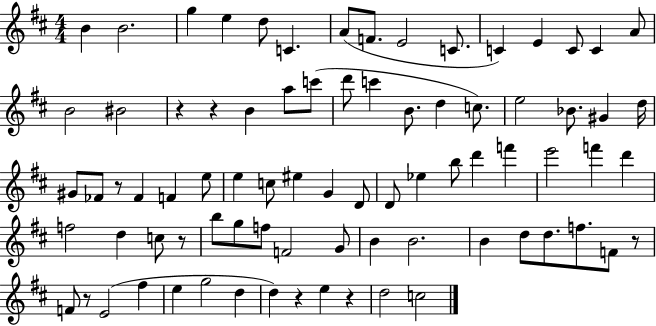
B4/q B4/h. G5/q E5/q D5/e C4/q. A4/e F4/e. E4/h C4/e. C4/q E4/q C4/e C4/q A4/e B4/h B#4/h R/q R/q B4/q A5/e C6/e D6/e C6/q B4/e. D5/q C5/e. E5/h Bb4/e. G#4/q D5/s G#4/e Fb4/e R/e Fb4/q F4/q E5/e E5/q C5/e E#5/q G4/q D4/e D4/e Eb5/q B5/e D6/q F6/q E6/h F6/q D6/q F5/h D5/q C5/e R/e B5/e G5/e F5/e F4/h G4/e B4/q B4/h. B4/q D5/e D5/e. F5/e. F4/e R/e F4/e R/e E4/h F#5/q E5/q G5/h D5/q D5/q R/q E5/q R/q D5/h C5/h